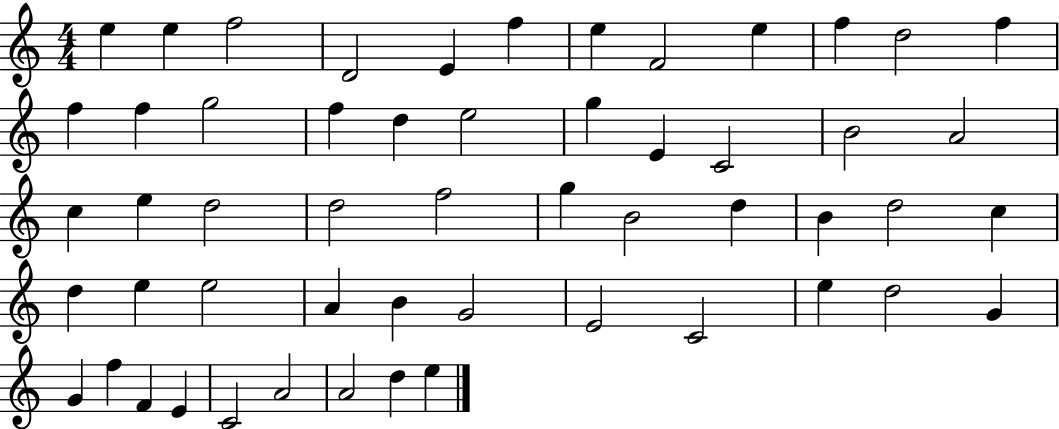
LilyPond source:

{
  \clef treble
  \numericTimeSignature
  \time 4/4
  \key c \major
  e''4 e''4 f''2 | d'2 e'4 f''4 | e''4 f'2 e''4 | f''4 d''2 f''4 | \break f''4 f''4 g''2 | f''4 d''4 e''2 | g''4 e'4 c'2 | b'2 a'2 | \break c''4 e''4 d''2 | d''2 f''2 | g''4 b'2 d''4 | b'4 d''2 c''4 | \break d''4 e''4 e''2 | a'4 b'4 g'2 | e'2 c'2 | e''4 d''2 g'4 | \break g'4 f''4 f'4 e'4 | c'2 a'2 | a'2 d''4 e''4 | \bar "|."
}